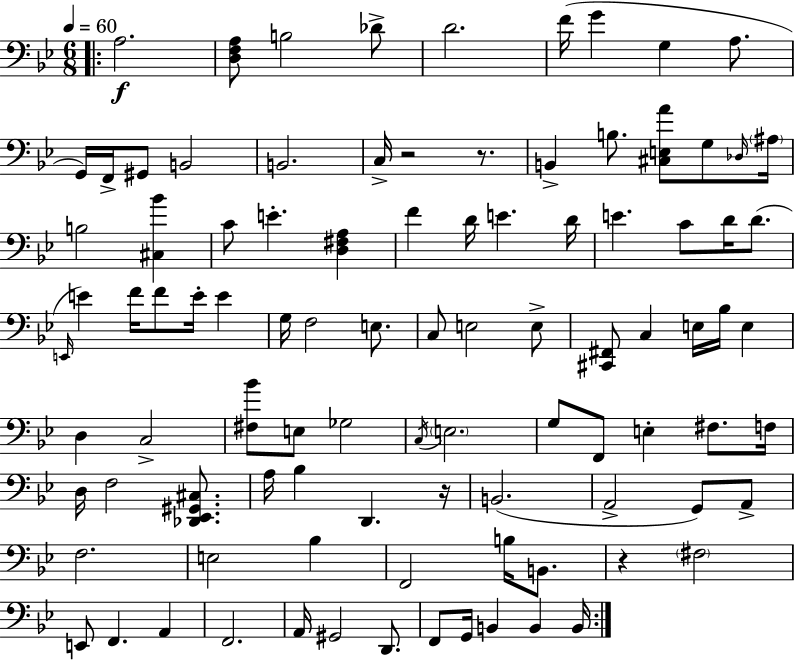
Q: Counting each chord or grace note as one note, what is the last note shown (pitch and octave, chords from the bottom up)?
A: B2